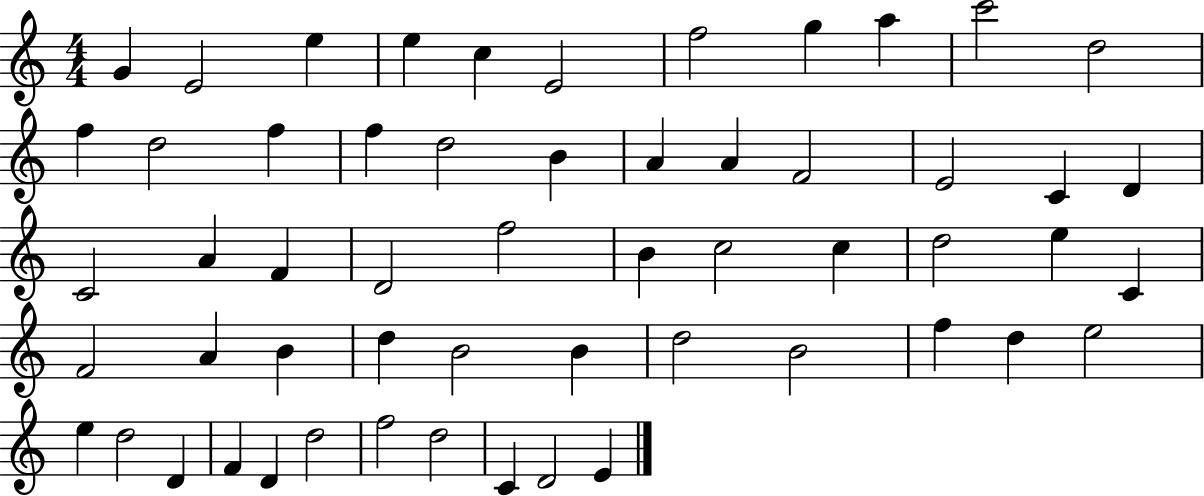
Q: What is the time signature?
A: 4/4